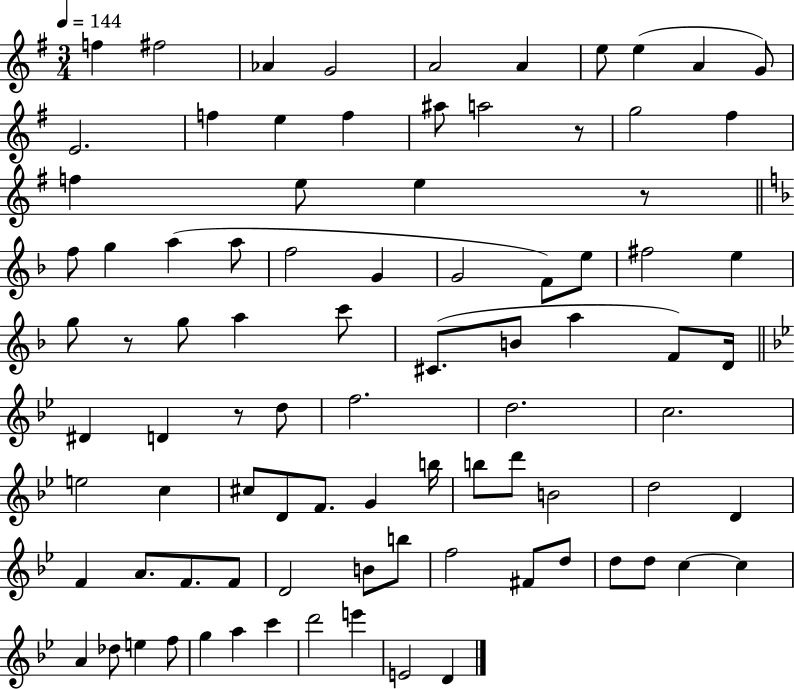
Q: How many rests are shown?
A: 4